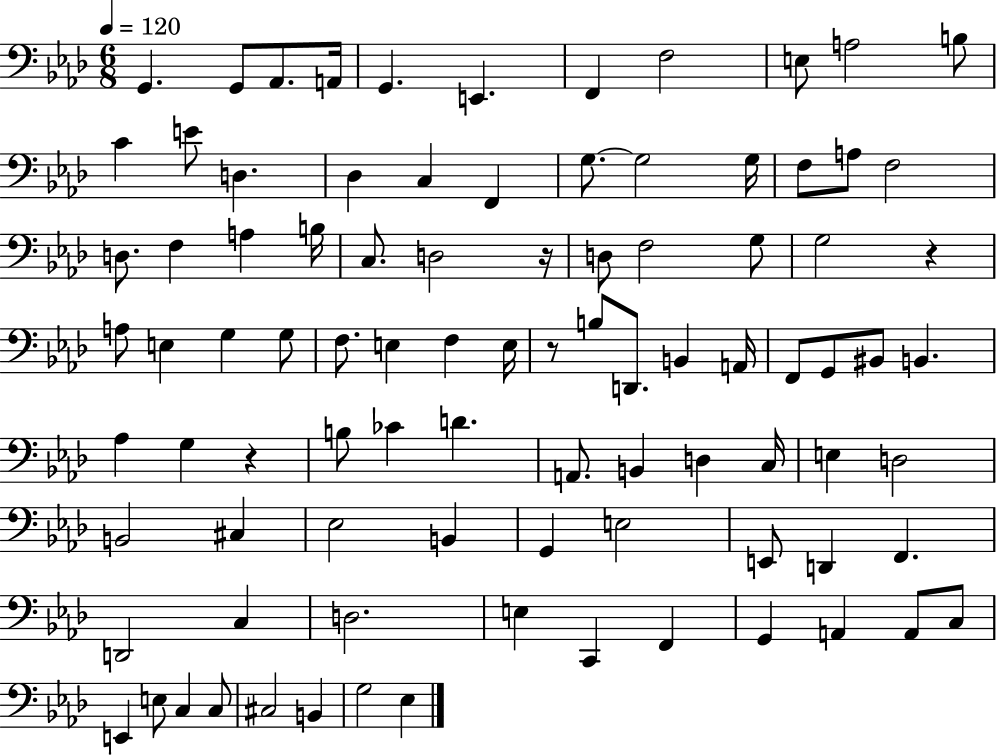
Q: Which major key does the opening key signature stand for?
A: Ab major